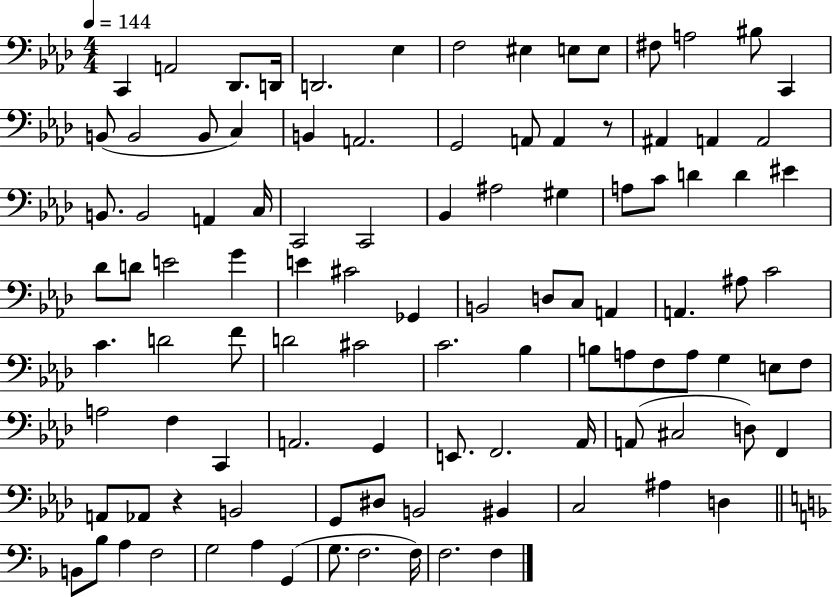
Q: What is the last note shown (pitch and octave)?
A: F3